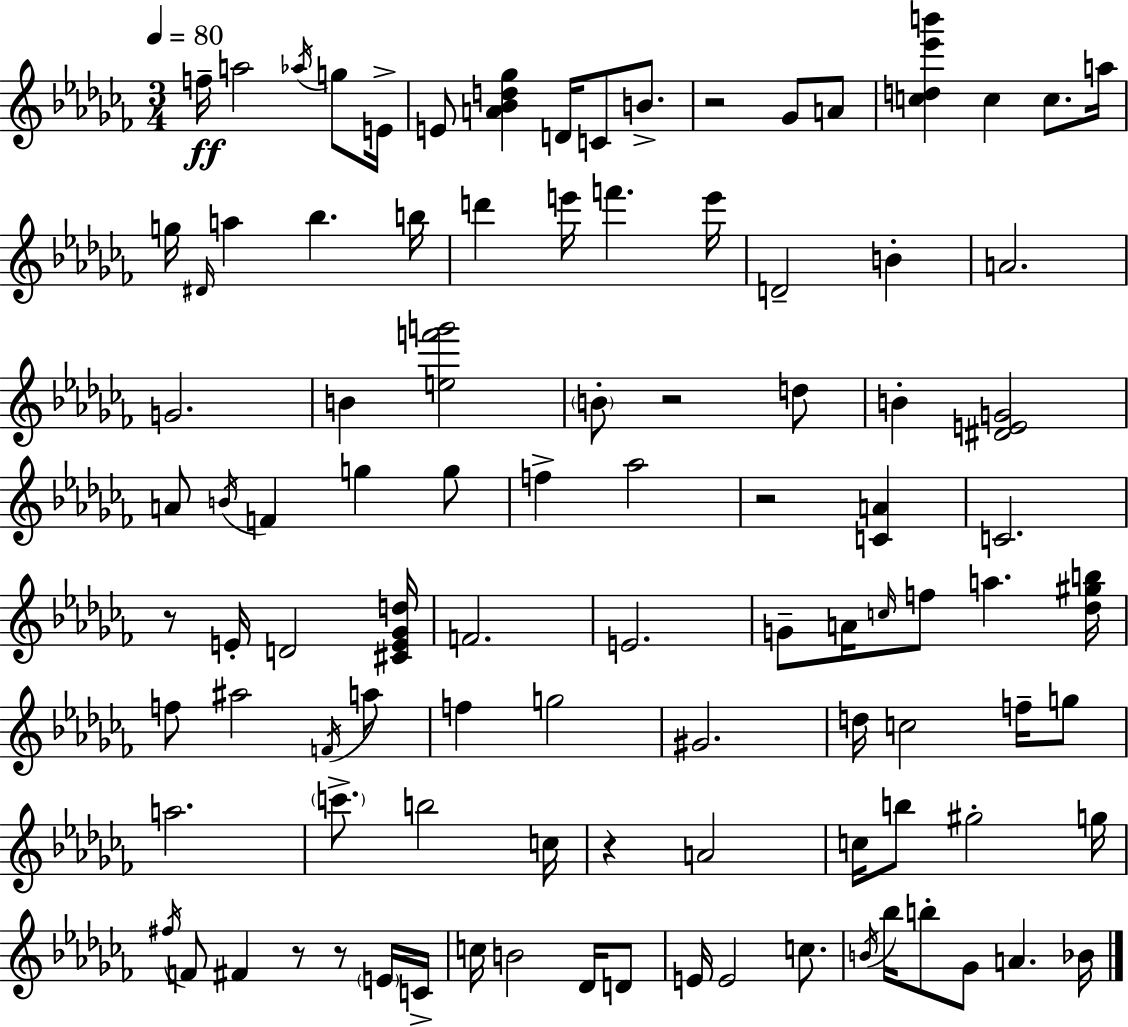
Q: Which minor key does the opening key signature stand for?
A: Ab minor